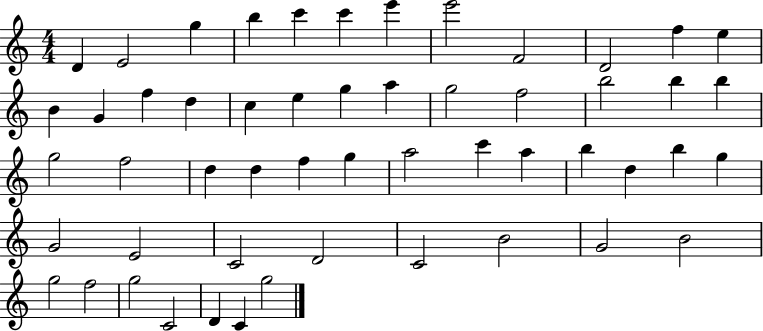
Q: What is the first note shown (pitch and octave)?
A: D4